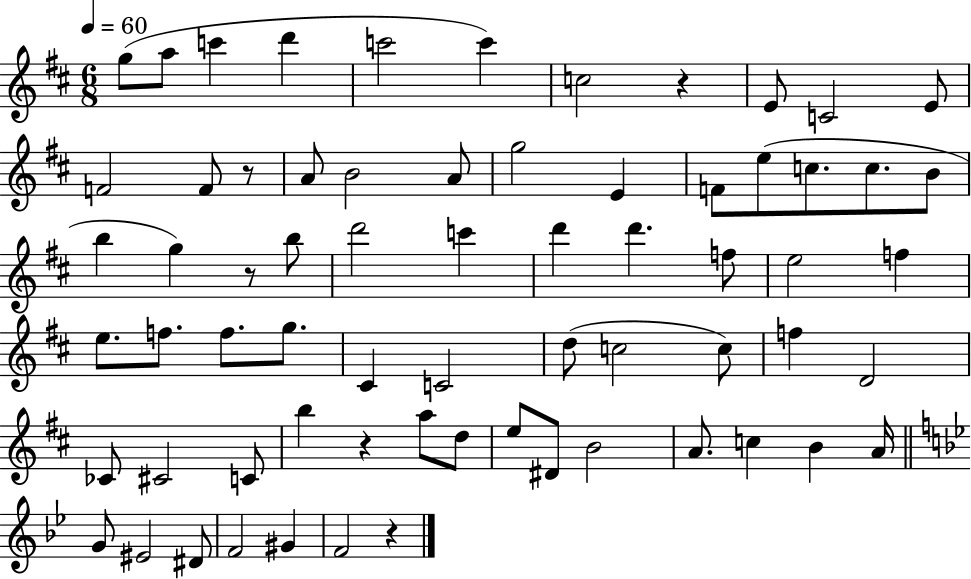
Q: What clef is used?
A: treble